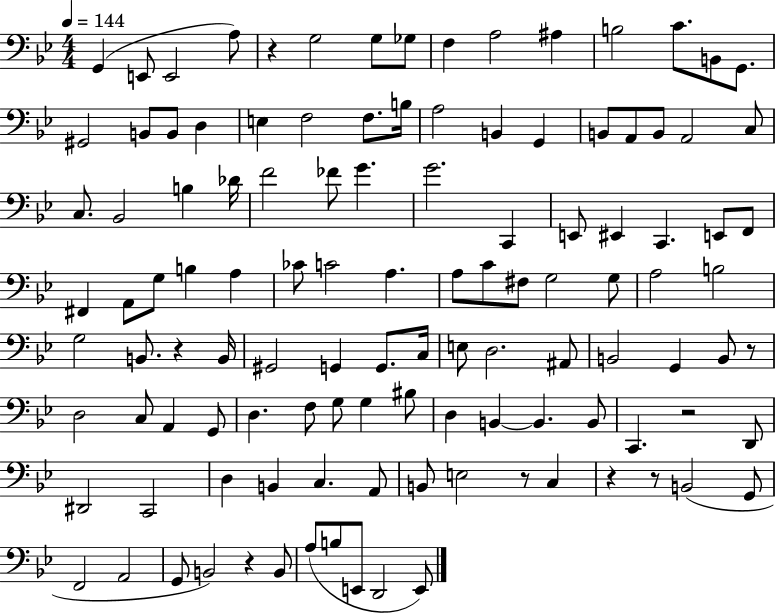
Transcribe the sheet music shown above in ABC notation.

X:1
T:
M:4/4
L:1/8
Q:1/4=144
K:Bb clef=bass
(G,,2 =E,, =E,,4 A,) | z2 G,4 G, _G, | F,2 A,4 ^A,2 | =B,4 C3/2 =B,, G,,3/2 |
^G,,4 =B,, =B,, D,2 | =E,2 F,4 F,3/2 =B,/2 | A,4 =B,,2 G,,2 | =B,, A,, =B,, A,,4 C, |
C,3/2 B,,4 =B,2 _D/2 | F4 _F G3 | G6 C,,2 | =E,, ^E,,2 C,,3 =E,, F,, |
^F,,2 A,, G, =B,2 A,2 | _C =C4 A,3 | A, C ^F, G,4 G, | A,4 =B,4 |
G,4 =B,,3/2 z2 =B,,/2 | ^G,,4 =G,,2 =G,,3/2 C,/2 | =E, D,6 ^A,, | =B,,4 G,,2 =B,, z |
D,4 C, A,,2 G,, | D,3 F, G, G,2 ^B, | D,2 =B,,2- =B,,3 =B,, | C,,3 z4 D,, |
^D,,4 C,,4 | D,2 =B,,2 C,3 A,, | =B,, =E,4 z C,2 | z2 z (=B,,4 G,, |
F,,4 A,,4 | G,, =B,,4) z2 =B,, | (A, =B, =E,, D,,4 =E,,) |]